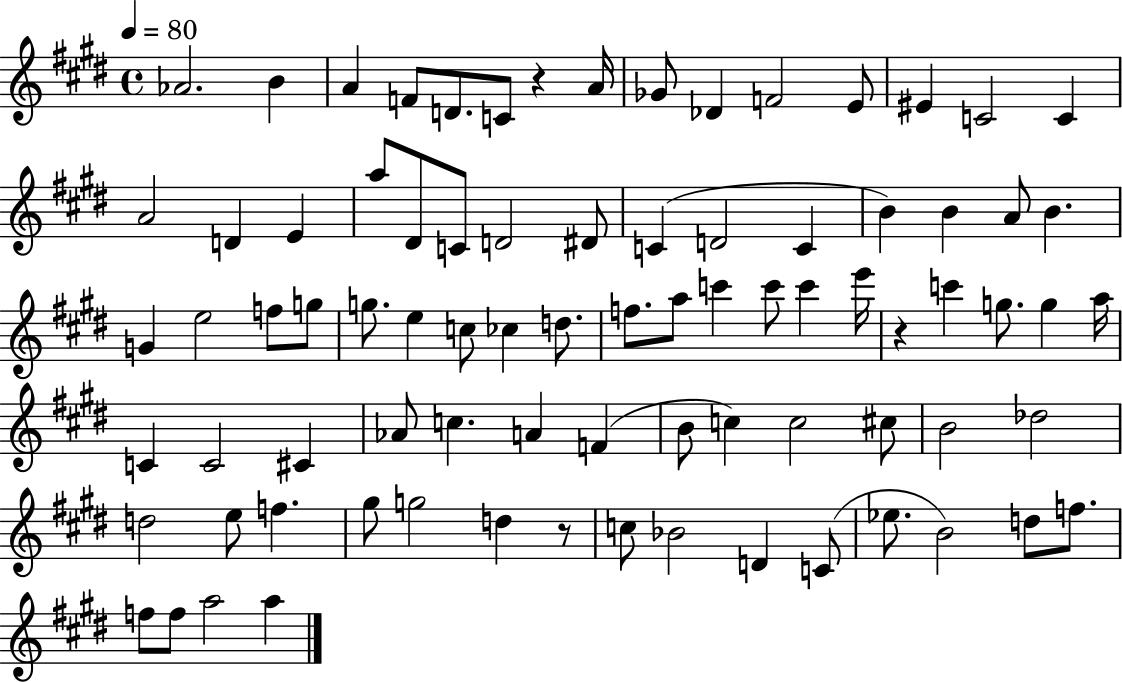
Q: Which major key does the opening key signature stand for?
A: E major